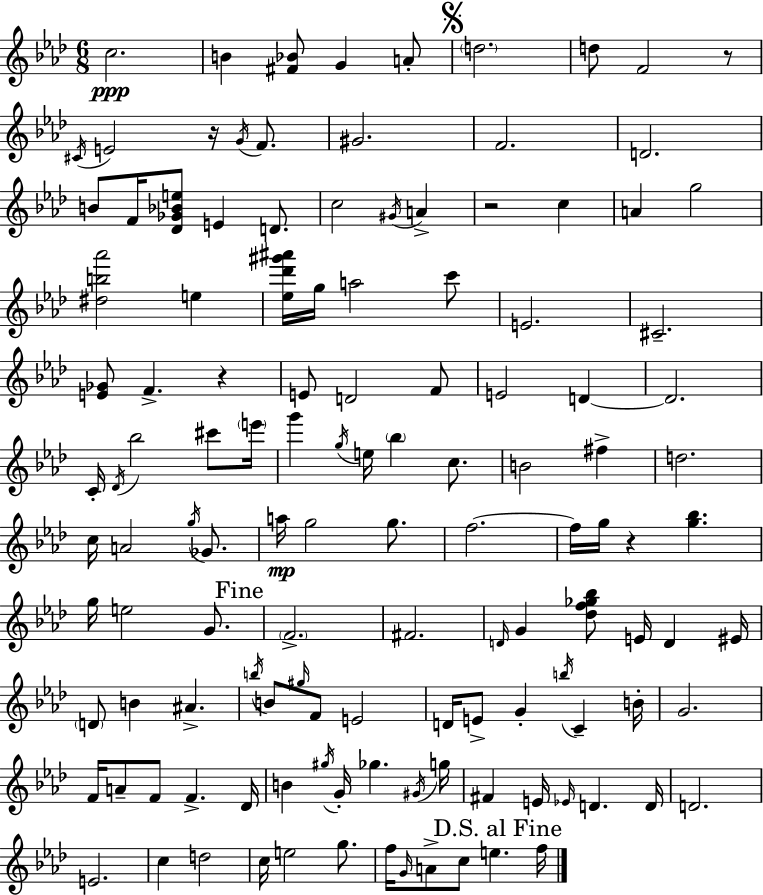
{
  \clef treble
  \numericTimeSignature
  \time 6/8
  \key f \minor
  c''2.\ppp | b'4 <fis' bes'>8 g'4 a'8-. | \mark \markup { \musicglyph "scripts.segno" } \parenthesize d''2. | d''8 f'2 r8 | \break \acciaccatura { cis'16 } e'2 r16 \acciaccatura { g'16 } f'8. | gis'2. | f'2. | d'2. | \break b'8 f'16 <des' ges' bes' e''>8 e'4 d'8. | c''2 \acciaccatura { gis'16 } a'4-> | r2 c''4 | a'4 g''2 | \break <dis'' b'' aes'''>2 e''4 | <ees'' des''' gis''' ais'''>16 g''16 a''2 c'''8 | e'2. | cis'2.-- | \break <e' ges'>8 f'4.-> r4 | e'8 d'2 f'8 | e'2 d'4~ | d'2. | \break c'16-. \acciaccatura { des'16 } bes''2 cis'''8 \parenthesize e'''16 | g'''4 \acciaccatura { g''16 } e''16 \parenthesize bes''4 c''8. | b'2 fis''4-> | d''2. | \break c''16 a'2 \acciaccatura { g''16 } ges'8. | a''16\mp g''2 g''8. | f''2.~ | f''16 g''16 r4 <g'' bes''>4. | \break g''16 e''2 g'8. | \once \override Score.RehearsalMark.break-visibility = #begin-of-line-invisible \once \override Score.RehearsalMark.self-alignment-X = #RIGHT \mark "Fine" \parenthesize f'2.-> | fis'2. | \grace { d'16 } g'4 <des'' f'' ges'' bes''>8 e'16 d'4 eis'16 | \break \parenthesize d'8 b'4 ais'4.-> | \acciaccatura { b''16 } b'8 \grace { gis''16 } f'8 e'2 | d'16 e'8-> g'4-. \acciaccatura { b''16 } c'4-- b'16-. | g'2. | \break f'16 a'8-- f'8 f'4.-> des'16 | b'4 \acciaccatura { gis''16 } g'16-. ges''4. \acciaccatura { gis'16 } g''16 | fis'4 e'16 \grace { ees'16 } d'4. d'16 | d'2. | \break e'2. | c''4 d''2 | c''16 e''2 g''8. | f''16 \grace { g'16 } a'8-> c''8 e''4. f''16 | \break \once \override Score.RehearsalMark.break-visibility = #begin-of-line-invisible \once \override Score.RehearsalMark.self-alignment-X = #RIGHT \mark "D.S. al Fine" \bar "|."
}